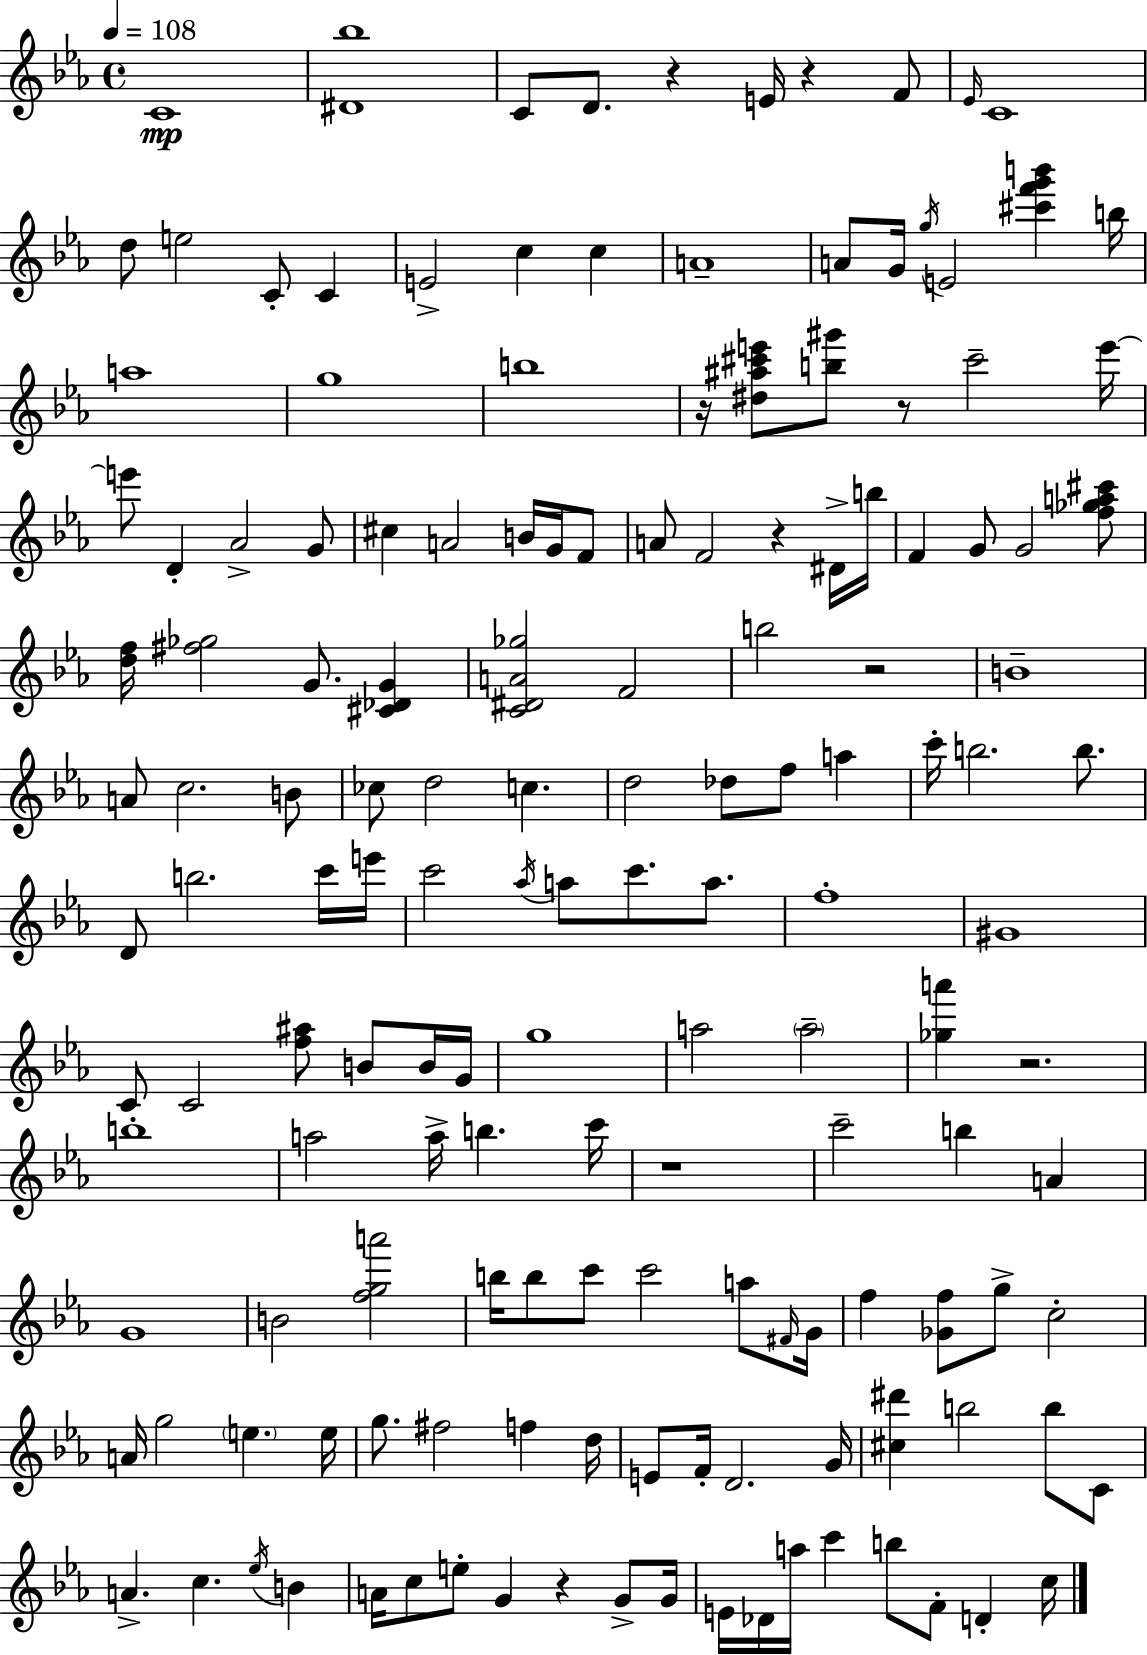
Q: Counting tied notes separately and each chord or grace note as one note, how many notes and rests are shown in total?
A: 153